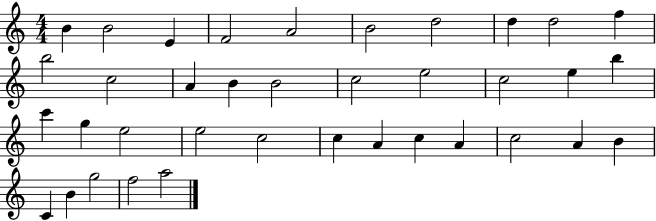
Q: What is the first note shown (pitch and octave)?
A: B4